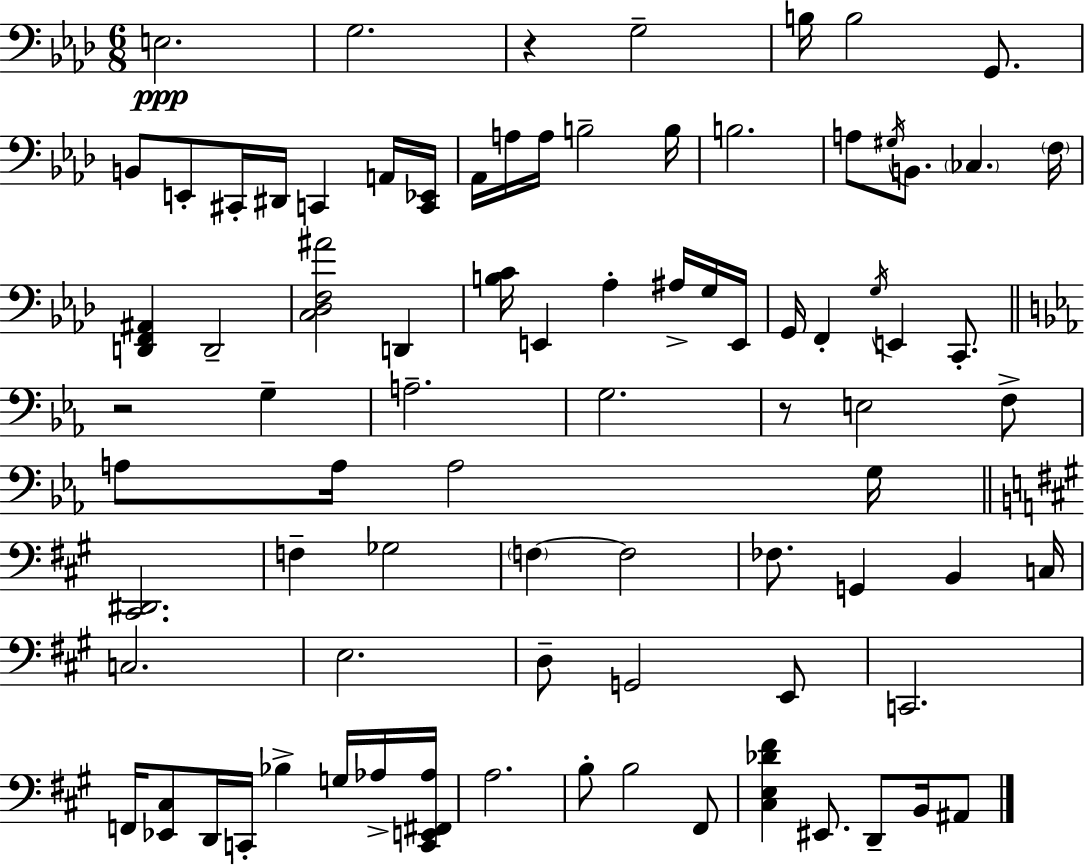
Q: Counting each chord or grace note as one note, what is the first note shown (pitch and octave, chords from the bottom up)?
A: E3